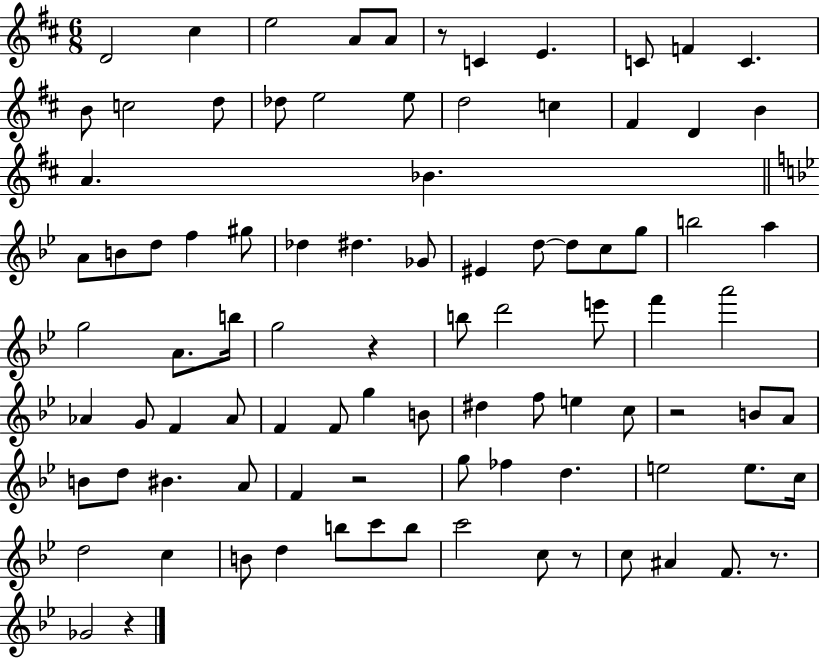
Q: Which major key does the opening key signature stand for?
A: D major